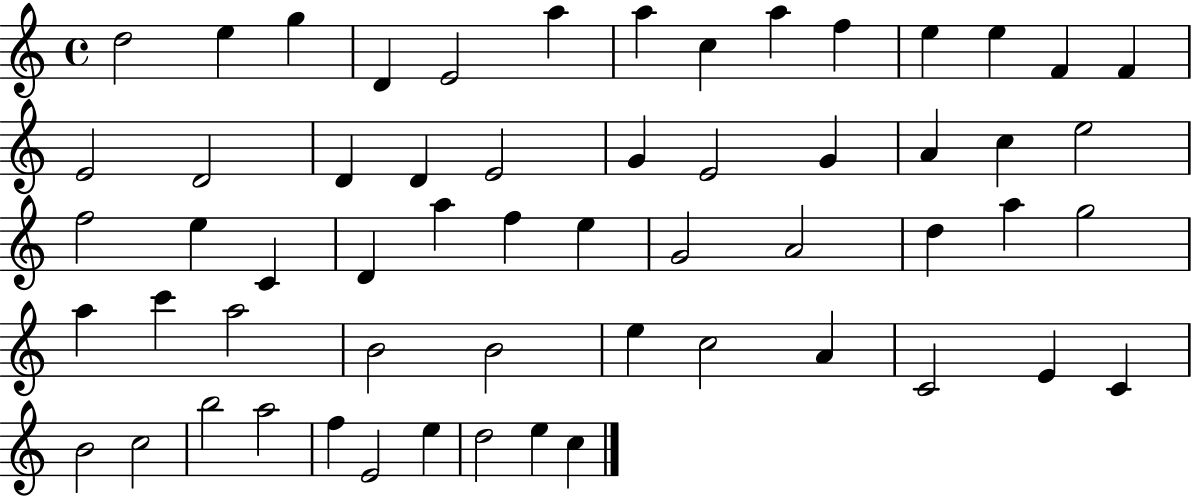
D5/h E5/q G5/q D4/q E4/h A5/q A5/q C5/q A5/q F5/q E5/q E5/q F4/q F4/q E4/h D4/h D4/q D4/q E4/h G4/q E4/h G4/q A4/q C5/q E5/h F5/h E5/q C4/q D4/q A5/q F5/q E5/q G4/h A4/h D5/q A5/q G5/h A5/q C6/q A5/h B4/h B4/h E5/q C5/h A4/q C4/h E4/q C4/q B4/h C5/h B5/h A5/h F5/q E4/h E5/q D5/h E5/q C5/q